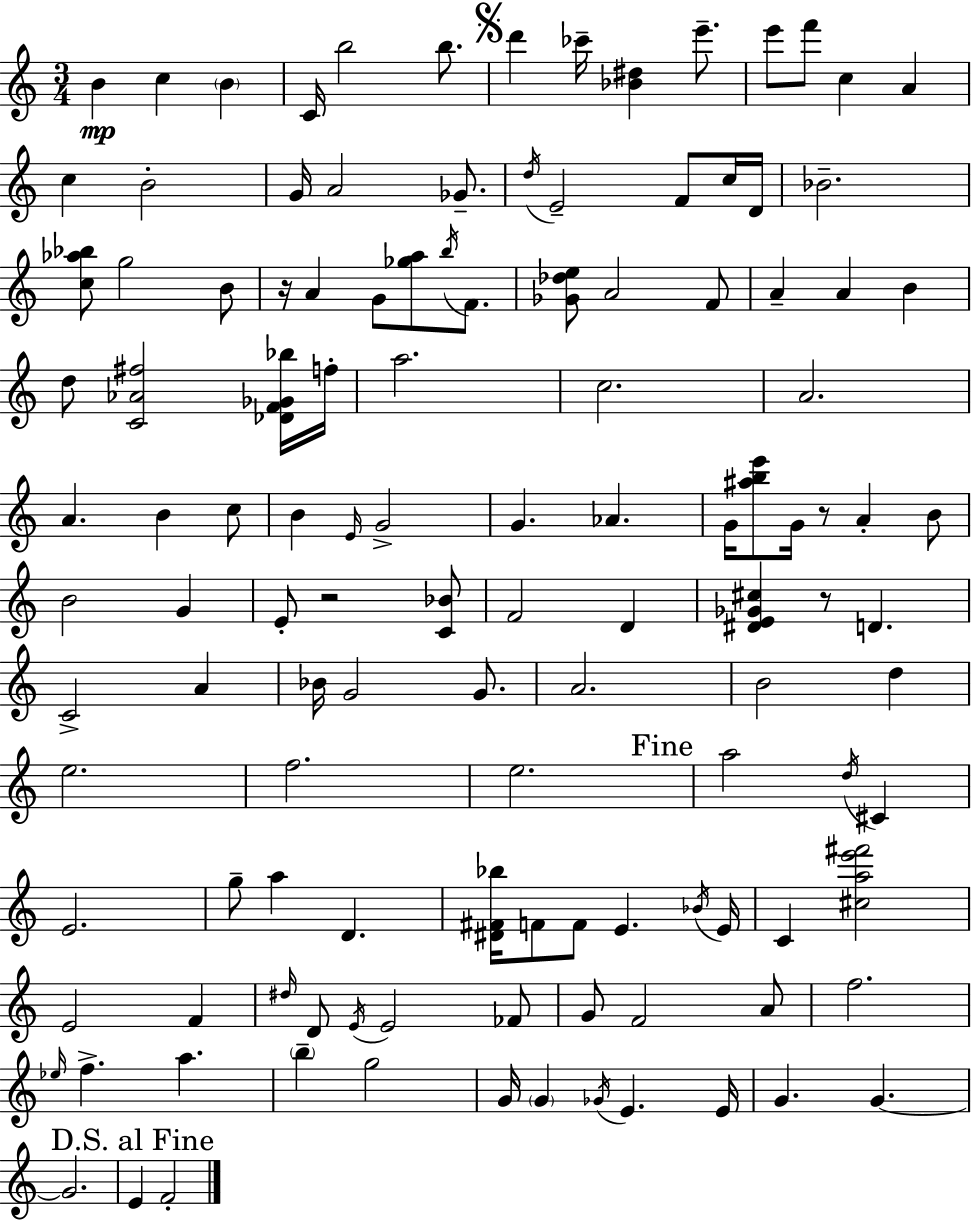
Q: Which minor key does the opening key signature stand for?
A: A minor